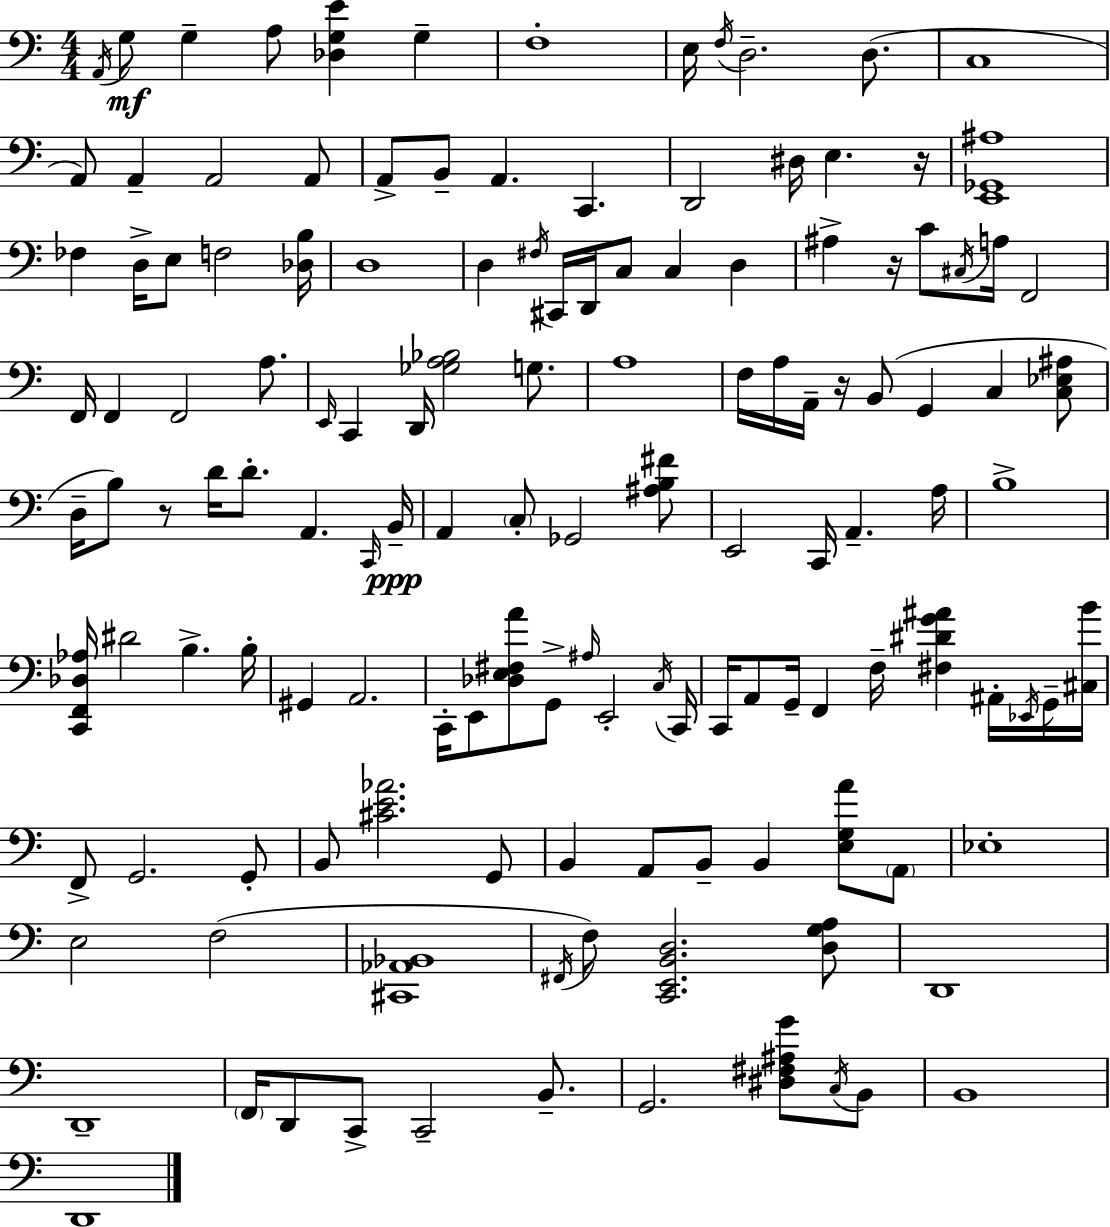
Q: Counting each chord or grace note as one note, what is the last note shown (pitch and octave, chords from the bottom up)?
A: D2